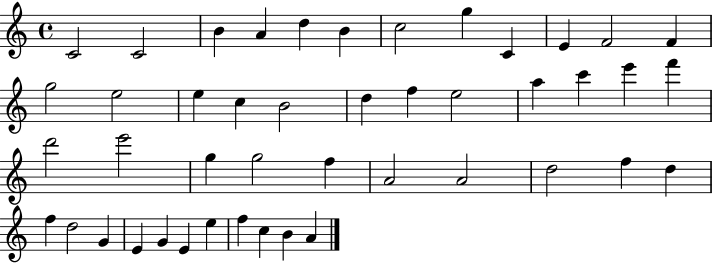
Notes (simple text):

C4/h C4/h B4/q A4/q D5/q B4/q C5/h G5/q C4/q E4/q F4/h F4/q G5/h E5/h E5/q C5/q B4/h D5/q F5/q E5/h A5/q C6/q E6/q F6/q D6/h E6/h G5/q G5/h F5/q A4/h A4/h D5/h F5/q D5/q F5/q D5/h G4/q E4/q G4/q E4/q E5/q F5/q C5/q B4/q A4/q